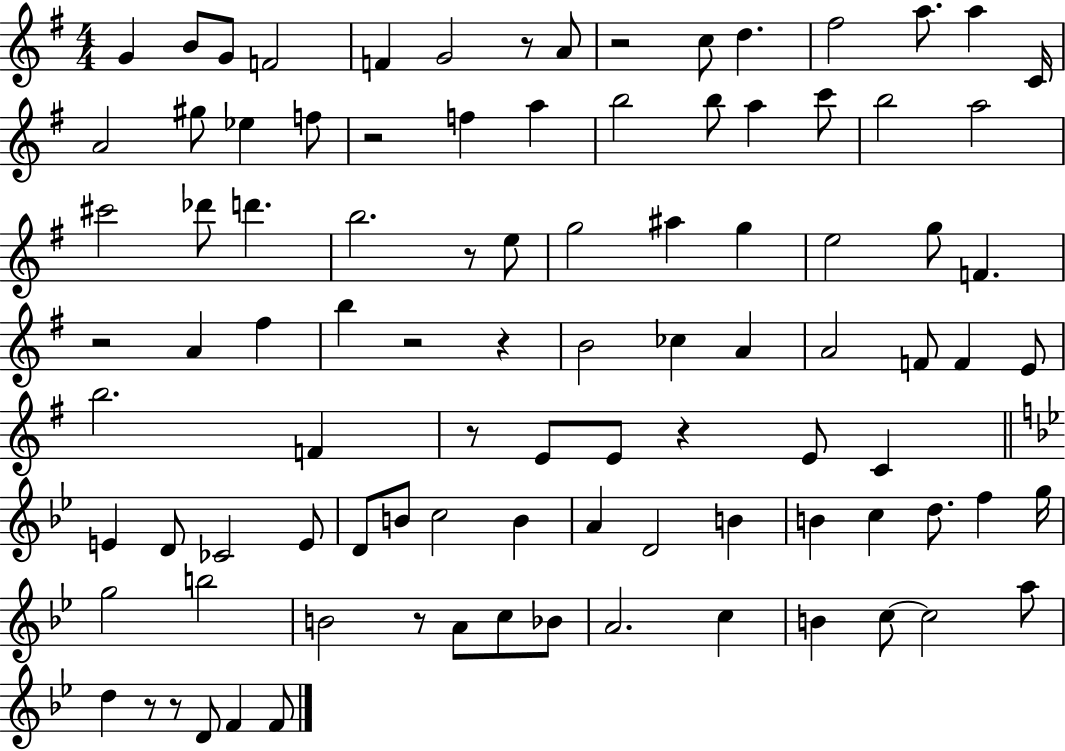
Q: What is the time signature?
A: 4/4